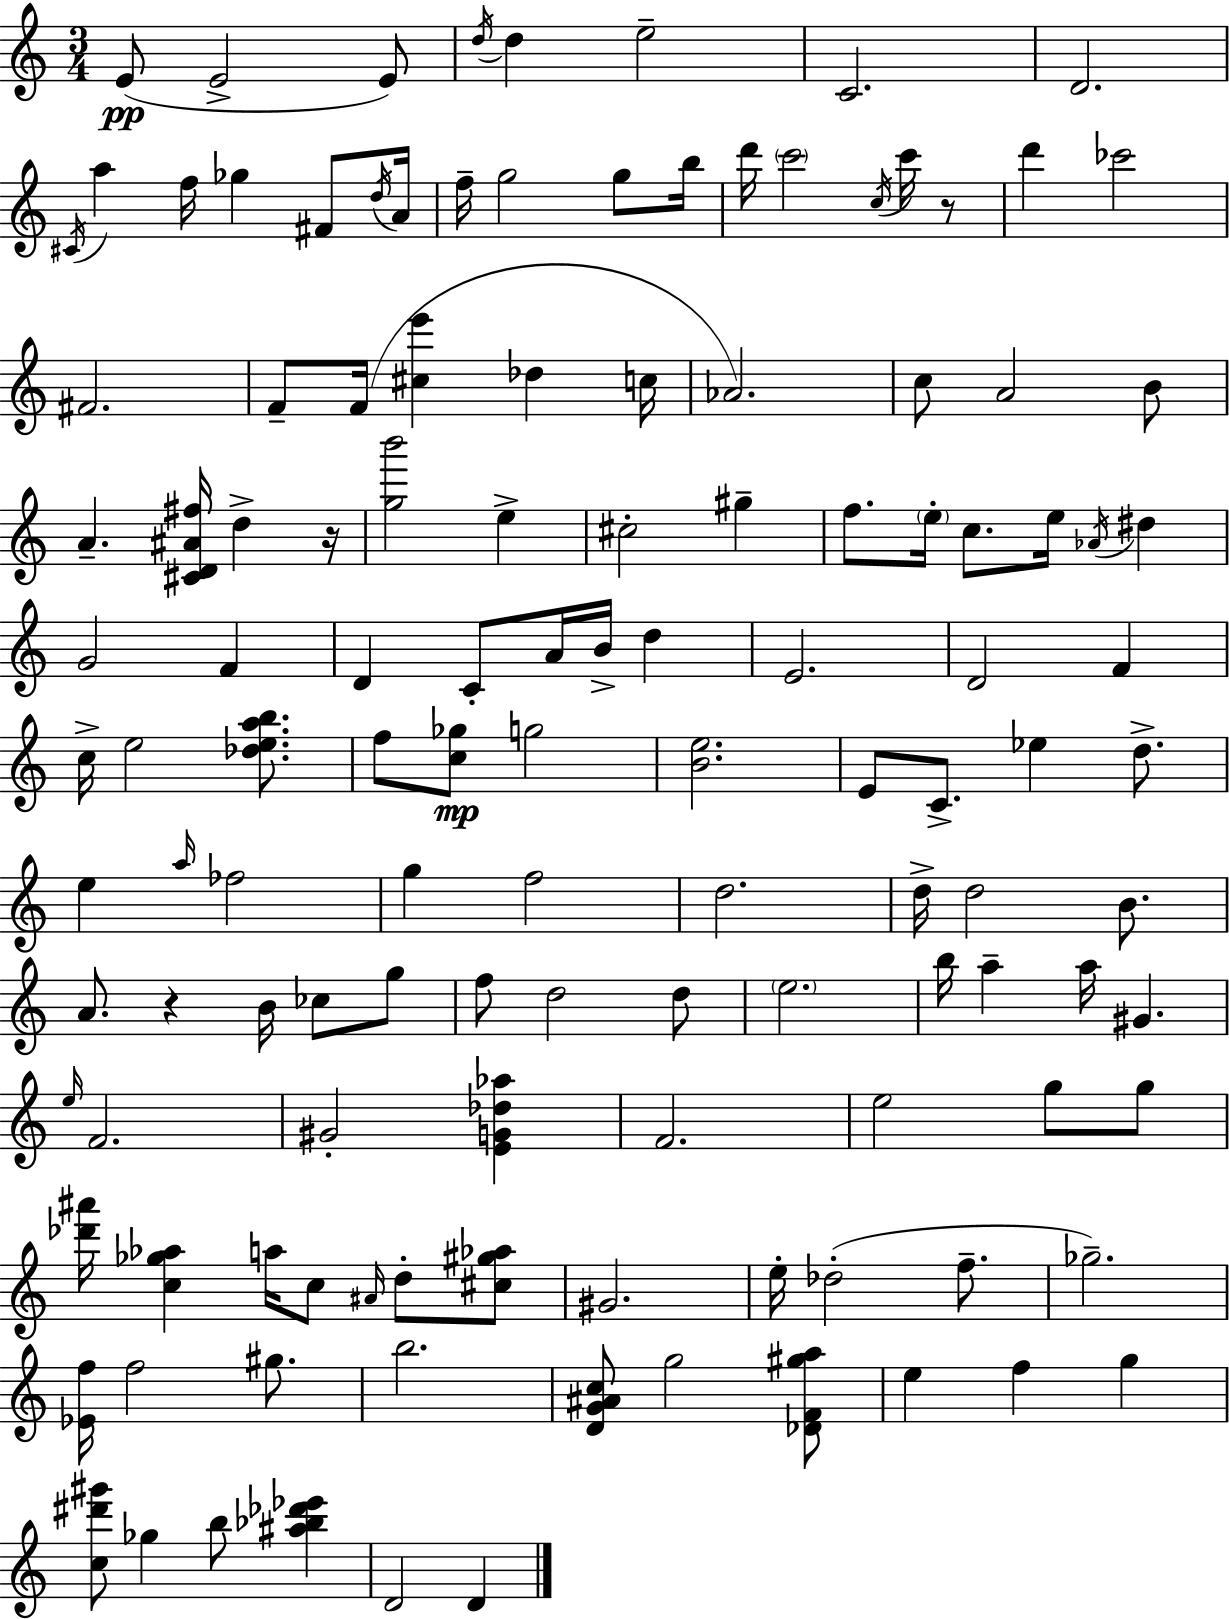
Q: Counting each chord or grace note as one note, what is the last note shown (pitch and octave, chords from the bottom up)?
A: D4